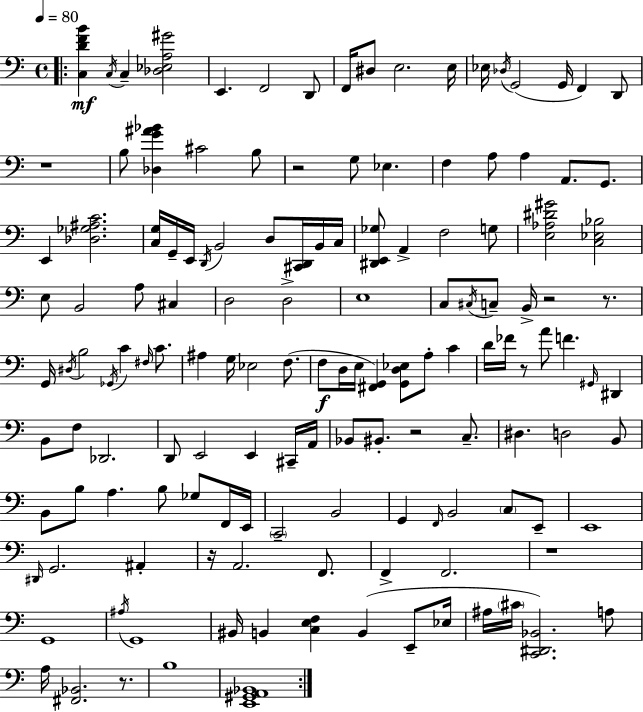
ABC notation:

X:1
T:
M:C
L:1/8
Q:1/4=80
K:C clef=bass
|: !mf![C,DFB]2 {/C,/2} !tenuto!C,2 [_D,_E,A,^G]4 | E,,3 F,,4 D,, | F,,/2 ^D, E,6 E,/2 | _E,/2 {/_D,/2} (G,,4 G,,/2 F,,2) =D,, |
z8 | B, [_D,G^A_B]2 ^C4 =B, | z4 G, _E,3 | F,2 A, A,2 A,,3/2 G,,3/2 |
E,,2 [_D,_G,^A,C]6 | [C,G,]/2 !tenuto!G,,/2 E,,/2 {/D,,/2} B,,4 D, [^C,,D,,]/2 B,,/2 =C,/2 | [^D,,E,,_G,] !accent!A,,2 F,4 =G, | [E,_A,^D^G]4 [C,_E,_B,]4 |
E, B,,4 A, ^C,2 | D,4 !accent!D,4 | E,8 | C, {/^C,/2} !tenuto!=C, !accent!B,,/2 z4 z3/2 |
G,,/2 {/^D,/2} B,4 {/_G,,/2} C2 {^F,/2} C3/2 | ^A,2 G,/2 _E,4 (F,3/2 | !f!F, D,/2 E,/2 [^F,,G,,]2) [G,,D,_E,] .A, C2 | D/2 _F/2 z A =F3 {^G,,/2} ^D,,2 |
B,, F, _D,,6 | D,, E,,4 E,,2 !tenuto!^C,,/2 A,,/2 | _B,, .^B,,3/2 z4 !tenuto!C,3/2 | ^D,3 =D,4 B,, |
B,, B, A,3 B, _G, F,,/2 E,,/2 | !tenuto!C,,4 B,,4 | G,,2 {F,,/2} B,,4 C, !tenuto!E,, | E,,8 |
{^D,,/2} G,,6 .^A,,2 | z/2 A,,6 F,,3/2 | !accent!F,,2 F,,6 | z8 |
G,,8 | {/^A,/2} G,,8 | ^B,,/2 =B,,2 [C,E,F,]2 (=B,,2 !tenuto!E,, _E,/2 | ^A,/2 ^C/2 [=C,,^D,,_B,,]6) =A, |
A,/2 [^F,,_B,,]6 z3/2 | B,8 | [E,,^G,,A,,_B,,]8 :|